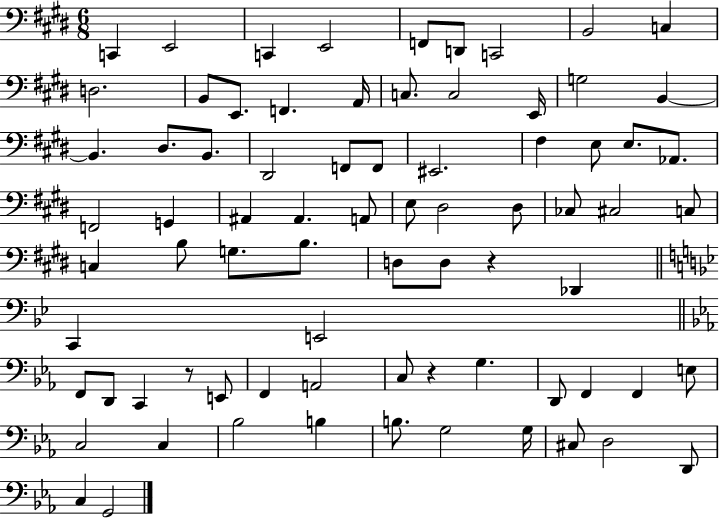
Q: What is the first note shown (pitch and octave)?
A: C2